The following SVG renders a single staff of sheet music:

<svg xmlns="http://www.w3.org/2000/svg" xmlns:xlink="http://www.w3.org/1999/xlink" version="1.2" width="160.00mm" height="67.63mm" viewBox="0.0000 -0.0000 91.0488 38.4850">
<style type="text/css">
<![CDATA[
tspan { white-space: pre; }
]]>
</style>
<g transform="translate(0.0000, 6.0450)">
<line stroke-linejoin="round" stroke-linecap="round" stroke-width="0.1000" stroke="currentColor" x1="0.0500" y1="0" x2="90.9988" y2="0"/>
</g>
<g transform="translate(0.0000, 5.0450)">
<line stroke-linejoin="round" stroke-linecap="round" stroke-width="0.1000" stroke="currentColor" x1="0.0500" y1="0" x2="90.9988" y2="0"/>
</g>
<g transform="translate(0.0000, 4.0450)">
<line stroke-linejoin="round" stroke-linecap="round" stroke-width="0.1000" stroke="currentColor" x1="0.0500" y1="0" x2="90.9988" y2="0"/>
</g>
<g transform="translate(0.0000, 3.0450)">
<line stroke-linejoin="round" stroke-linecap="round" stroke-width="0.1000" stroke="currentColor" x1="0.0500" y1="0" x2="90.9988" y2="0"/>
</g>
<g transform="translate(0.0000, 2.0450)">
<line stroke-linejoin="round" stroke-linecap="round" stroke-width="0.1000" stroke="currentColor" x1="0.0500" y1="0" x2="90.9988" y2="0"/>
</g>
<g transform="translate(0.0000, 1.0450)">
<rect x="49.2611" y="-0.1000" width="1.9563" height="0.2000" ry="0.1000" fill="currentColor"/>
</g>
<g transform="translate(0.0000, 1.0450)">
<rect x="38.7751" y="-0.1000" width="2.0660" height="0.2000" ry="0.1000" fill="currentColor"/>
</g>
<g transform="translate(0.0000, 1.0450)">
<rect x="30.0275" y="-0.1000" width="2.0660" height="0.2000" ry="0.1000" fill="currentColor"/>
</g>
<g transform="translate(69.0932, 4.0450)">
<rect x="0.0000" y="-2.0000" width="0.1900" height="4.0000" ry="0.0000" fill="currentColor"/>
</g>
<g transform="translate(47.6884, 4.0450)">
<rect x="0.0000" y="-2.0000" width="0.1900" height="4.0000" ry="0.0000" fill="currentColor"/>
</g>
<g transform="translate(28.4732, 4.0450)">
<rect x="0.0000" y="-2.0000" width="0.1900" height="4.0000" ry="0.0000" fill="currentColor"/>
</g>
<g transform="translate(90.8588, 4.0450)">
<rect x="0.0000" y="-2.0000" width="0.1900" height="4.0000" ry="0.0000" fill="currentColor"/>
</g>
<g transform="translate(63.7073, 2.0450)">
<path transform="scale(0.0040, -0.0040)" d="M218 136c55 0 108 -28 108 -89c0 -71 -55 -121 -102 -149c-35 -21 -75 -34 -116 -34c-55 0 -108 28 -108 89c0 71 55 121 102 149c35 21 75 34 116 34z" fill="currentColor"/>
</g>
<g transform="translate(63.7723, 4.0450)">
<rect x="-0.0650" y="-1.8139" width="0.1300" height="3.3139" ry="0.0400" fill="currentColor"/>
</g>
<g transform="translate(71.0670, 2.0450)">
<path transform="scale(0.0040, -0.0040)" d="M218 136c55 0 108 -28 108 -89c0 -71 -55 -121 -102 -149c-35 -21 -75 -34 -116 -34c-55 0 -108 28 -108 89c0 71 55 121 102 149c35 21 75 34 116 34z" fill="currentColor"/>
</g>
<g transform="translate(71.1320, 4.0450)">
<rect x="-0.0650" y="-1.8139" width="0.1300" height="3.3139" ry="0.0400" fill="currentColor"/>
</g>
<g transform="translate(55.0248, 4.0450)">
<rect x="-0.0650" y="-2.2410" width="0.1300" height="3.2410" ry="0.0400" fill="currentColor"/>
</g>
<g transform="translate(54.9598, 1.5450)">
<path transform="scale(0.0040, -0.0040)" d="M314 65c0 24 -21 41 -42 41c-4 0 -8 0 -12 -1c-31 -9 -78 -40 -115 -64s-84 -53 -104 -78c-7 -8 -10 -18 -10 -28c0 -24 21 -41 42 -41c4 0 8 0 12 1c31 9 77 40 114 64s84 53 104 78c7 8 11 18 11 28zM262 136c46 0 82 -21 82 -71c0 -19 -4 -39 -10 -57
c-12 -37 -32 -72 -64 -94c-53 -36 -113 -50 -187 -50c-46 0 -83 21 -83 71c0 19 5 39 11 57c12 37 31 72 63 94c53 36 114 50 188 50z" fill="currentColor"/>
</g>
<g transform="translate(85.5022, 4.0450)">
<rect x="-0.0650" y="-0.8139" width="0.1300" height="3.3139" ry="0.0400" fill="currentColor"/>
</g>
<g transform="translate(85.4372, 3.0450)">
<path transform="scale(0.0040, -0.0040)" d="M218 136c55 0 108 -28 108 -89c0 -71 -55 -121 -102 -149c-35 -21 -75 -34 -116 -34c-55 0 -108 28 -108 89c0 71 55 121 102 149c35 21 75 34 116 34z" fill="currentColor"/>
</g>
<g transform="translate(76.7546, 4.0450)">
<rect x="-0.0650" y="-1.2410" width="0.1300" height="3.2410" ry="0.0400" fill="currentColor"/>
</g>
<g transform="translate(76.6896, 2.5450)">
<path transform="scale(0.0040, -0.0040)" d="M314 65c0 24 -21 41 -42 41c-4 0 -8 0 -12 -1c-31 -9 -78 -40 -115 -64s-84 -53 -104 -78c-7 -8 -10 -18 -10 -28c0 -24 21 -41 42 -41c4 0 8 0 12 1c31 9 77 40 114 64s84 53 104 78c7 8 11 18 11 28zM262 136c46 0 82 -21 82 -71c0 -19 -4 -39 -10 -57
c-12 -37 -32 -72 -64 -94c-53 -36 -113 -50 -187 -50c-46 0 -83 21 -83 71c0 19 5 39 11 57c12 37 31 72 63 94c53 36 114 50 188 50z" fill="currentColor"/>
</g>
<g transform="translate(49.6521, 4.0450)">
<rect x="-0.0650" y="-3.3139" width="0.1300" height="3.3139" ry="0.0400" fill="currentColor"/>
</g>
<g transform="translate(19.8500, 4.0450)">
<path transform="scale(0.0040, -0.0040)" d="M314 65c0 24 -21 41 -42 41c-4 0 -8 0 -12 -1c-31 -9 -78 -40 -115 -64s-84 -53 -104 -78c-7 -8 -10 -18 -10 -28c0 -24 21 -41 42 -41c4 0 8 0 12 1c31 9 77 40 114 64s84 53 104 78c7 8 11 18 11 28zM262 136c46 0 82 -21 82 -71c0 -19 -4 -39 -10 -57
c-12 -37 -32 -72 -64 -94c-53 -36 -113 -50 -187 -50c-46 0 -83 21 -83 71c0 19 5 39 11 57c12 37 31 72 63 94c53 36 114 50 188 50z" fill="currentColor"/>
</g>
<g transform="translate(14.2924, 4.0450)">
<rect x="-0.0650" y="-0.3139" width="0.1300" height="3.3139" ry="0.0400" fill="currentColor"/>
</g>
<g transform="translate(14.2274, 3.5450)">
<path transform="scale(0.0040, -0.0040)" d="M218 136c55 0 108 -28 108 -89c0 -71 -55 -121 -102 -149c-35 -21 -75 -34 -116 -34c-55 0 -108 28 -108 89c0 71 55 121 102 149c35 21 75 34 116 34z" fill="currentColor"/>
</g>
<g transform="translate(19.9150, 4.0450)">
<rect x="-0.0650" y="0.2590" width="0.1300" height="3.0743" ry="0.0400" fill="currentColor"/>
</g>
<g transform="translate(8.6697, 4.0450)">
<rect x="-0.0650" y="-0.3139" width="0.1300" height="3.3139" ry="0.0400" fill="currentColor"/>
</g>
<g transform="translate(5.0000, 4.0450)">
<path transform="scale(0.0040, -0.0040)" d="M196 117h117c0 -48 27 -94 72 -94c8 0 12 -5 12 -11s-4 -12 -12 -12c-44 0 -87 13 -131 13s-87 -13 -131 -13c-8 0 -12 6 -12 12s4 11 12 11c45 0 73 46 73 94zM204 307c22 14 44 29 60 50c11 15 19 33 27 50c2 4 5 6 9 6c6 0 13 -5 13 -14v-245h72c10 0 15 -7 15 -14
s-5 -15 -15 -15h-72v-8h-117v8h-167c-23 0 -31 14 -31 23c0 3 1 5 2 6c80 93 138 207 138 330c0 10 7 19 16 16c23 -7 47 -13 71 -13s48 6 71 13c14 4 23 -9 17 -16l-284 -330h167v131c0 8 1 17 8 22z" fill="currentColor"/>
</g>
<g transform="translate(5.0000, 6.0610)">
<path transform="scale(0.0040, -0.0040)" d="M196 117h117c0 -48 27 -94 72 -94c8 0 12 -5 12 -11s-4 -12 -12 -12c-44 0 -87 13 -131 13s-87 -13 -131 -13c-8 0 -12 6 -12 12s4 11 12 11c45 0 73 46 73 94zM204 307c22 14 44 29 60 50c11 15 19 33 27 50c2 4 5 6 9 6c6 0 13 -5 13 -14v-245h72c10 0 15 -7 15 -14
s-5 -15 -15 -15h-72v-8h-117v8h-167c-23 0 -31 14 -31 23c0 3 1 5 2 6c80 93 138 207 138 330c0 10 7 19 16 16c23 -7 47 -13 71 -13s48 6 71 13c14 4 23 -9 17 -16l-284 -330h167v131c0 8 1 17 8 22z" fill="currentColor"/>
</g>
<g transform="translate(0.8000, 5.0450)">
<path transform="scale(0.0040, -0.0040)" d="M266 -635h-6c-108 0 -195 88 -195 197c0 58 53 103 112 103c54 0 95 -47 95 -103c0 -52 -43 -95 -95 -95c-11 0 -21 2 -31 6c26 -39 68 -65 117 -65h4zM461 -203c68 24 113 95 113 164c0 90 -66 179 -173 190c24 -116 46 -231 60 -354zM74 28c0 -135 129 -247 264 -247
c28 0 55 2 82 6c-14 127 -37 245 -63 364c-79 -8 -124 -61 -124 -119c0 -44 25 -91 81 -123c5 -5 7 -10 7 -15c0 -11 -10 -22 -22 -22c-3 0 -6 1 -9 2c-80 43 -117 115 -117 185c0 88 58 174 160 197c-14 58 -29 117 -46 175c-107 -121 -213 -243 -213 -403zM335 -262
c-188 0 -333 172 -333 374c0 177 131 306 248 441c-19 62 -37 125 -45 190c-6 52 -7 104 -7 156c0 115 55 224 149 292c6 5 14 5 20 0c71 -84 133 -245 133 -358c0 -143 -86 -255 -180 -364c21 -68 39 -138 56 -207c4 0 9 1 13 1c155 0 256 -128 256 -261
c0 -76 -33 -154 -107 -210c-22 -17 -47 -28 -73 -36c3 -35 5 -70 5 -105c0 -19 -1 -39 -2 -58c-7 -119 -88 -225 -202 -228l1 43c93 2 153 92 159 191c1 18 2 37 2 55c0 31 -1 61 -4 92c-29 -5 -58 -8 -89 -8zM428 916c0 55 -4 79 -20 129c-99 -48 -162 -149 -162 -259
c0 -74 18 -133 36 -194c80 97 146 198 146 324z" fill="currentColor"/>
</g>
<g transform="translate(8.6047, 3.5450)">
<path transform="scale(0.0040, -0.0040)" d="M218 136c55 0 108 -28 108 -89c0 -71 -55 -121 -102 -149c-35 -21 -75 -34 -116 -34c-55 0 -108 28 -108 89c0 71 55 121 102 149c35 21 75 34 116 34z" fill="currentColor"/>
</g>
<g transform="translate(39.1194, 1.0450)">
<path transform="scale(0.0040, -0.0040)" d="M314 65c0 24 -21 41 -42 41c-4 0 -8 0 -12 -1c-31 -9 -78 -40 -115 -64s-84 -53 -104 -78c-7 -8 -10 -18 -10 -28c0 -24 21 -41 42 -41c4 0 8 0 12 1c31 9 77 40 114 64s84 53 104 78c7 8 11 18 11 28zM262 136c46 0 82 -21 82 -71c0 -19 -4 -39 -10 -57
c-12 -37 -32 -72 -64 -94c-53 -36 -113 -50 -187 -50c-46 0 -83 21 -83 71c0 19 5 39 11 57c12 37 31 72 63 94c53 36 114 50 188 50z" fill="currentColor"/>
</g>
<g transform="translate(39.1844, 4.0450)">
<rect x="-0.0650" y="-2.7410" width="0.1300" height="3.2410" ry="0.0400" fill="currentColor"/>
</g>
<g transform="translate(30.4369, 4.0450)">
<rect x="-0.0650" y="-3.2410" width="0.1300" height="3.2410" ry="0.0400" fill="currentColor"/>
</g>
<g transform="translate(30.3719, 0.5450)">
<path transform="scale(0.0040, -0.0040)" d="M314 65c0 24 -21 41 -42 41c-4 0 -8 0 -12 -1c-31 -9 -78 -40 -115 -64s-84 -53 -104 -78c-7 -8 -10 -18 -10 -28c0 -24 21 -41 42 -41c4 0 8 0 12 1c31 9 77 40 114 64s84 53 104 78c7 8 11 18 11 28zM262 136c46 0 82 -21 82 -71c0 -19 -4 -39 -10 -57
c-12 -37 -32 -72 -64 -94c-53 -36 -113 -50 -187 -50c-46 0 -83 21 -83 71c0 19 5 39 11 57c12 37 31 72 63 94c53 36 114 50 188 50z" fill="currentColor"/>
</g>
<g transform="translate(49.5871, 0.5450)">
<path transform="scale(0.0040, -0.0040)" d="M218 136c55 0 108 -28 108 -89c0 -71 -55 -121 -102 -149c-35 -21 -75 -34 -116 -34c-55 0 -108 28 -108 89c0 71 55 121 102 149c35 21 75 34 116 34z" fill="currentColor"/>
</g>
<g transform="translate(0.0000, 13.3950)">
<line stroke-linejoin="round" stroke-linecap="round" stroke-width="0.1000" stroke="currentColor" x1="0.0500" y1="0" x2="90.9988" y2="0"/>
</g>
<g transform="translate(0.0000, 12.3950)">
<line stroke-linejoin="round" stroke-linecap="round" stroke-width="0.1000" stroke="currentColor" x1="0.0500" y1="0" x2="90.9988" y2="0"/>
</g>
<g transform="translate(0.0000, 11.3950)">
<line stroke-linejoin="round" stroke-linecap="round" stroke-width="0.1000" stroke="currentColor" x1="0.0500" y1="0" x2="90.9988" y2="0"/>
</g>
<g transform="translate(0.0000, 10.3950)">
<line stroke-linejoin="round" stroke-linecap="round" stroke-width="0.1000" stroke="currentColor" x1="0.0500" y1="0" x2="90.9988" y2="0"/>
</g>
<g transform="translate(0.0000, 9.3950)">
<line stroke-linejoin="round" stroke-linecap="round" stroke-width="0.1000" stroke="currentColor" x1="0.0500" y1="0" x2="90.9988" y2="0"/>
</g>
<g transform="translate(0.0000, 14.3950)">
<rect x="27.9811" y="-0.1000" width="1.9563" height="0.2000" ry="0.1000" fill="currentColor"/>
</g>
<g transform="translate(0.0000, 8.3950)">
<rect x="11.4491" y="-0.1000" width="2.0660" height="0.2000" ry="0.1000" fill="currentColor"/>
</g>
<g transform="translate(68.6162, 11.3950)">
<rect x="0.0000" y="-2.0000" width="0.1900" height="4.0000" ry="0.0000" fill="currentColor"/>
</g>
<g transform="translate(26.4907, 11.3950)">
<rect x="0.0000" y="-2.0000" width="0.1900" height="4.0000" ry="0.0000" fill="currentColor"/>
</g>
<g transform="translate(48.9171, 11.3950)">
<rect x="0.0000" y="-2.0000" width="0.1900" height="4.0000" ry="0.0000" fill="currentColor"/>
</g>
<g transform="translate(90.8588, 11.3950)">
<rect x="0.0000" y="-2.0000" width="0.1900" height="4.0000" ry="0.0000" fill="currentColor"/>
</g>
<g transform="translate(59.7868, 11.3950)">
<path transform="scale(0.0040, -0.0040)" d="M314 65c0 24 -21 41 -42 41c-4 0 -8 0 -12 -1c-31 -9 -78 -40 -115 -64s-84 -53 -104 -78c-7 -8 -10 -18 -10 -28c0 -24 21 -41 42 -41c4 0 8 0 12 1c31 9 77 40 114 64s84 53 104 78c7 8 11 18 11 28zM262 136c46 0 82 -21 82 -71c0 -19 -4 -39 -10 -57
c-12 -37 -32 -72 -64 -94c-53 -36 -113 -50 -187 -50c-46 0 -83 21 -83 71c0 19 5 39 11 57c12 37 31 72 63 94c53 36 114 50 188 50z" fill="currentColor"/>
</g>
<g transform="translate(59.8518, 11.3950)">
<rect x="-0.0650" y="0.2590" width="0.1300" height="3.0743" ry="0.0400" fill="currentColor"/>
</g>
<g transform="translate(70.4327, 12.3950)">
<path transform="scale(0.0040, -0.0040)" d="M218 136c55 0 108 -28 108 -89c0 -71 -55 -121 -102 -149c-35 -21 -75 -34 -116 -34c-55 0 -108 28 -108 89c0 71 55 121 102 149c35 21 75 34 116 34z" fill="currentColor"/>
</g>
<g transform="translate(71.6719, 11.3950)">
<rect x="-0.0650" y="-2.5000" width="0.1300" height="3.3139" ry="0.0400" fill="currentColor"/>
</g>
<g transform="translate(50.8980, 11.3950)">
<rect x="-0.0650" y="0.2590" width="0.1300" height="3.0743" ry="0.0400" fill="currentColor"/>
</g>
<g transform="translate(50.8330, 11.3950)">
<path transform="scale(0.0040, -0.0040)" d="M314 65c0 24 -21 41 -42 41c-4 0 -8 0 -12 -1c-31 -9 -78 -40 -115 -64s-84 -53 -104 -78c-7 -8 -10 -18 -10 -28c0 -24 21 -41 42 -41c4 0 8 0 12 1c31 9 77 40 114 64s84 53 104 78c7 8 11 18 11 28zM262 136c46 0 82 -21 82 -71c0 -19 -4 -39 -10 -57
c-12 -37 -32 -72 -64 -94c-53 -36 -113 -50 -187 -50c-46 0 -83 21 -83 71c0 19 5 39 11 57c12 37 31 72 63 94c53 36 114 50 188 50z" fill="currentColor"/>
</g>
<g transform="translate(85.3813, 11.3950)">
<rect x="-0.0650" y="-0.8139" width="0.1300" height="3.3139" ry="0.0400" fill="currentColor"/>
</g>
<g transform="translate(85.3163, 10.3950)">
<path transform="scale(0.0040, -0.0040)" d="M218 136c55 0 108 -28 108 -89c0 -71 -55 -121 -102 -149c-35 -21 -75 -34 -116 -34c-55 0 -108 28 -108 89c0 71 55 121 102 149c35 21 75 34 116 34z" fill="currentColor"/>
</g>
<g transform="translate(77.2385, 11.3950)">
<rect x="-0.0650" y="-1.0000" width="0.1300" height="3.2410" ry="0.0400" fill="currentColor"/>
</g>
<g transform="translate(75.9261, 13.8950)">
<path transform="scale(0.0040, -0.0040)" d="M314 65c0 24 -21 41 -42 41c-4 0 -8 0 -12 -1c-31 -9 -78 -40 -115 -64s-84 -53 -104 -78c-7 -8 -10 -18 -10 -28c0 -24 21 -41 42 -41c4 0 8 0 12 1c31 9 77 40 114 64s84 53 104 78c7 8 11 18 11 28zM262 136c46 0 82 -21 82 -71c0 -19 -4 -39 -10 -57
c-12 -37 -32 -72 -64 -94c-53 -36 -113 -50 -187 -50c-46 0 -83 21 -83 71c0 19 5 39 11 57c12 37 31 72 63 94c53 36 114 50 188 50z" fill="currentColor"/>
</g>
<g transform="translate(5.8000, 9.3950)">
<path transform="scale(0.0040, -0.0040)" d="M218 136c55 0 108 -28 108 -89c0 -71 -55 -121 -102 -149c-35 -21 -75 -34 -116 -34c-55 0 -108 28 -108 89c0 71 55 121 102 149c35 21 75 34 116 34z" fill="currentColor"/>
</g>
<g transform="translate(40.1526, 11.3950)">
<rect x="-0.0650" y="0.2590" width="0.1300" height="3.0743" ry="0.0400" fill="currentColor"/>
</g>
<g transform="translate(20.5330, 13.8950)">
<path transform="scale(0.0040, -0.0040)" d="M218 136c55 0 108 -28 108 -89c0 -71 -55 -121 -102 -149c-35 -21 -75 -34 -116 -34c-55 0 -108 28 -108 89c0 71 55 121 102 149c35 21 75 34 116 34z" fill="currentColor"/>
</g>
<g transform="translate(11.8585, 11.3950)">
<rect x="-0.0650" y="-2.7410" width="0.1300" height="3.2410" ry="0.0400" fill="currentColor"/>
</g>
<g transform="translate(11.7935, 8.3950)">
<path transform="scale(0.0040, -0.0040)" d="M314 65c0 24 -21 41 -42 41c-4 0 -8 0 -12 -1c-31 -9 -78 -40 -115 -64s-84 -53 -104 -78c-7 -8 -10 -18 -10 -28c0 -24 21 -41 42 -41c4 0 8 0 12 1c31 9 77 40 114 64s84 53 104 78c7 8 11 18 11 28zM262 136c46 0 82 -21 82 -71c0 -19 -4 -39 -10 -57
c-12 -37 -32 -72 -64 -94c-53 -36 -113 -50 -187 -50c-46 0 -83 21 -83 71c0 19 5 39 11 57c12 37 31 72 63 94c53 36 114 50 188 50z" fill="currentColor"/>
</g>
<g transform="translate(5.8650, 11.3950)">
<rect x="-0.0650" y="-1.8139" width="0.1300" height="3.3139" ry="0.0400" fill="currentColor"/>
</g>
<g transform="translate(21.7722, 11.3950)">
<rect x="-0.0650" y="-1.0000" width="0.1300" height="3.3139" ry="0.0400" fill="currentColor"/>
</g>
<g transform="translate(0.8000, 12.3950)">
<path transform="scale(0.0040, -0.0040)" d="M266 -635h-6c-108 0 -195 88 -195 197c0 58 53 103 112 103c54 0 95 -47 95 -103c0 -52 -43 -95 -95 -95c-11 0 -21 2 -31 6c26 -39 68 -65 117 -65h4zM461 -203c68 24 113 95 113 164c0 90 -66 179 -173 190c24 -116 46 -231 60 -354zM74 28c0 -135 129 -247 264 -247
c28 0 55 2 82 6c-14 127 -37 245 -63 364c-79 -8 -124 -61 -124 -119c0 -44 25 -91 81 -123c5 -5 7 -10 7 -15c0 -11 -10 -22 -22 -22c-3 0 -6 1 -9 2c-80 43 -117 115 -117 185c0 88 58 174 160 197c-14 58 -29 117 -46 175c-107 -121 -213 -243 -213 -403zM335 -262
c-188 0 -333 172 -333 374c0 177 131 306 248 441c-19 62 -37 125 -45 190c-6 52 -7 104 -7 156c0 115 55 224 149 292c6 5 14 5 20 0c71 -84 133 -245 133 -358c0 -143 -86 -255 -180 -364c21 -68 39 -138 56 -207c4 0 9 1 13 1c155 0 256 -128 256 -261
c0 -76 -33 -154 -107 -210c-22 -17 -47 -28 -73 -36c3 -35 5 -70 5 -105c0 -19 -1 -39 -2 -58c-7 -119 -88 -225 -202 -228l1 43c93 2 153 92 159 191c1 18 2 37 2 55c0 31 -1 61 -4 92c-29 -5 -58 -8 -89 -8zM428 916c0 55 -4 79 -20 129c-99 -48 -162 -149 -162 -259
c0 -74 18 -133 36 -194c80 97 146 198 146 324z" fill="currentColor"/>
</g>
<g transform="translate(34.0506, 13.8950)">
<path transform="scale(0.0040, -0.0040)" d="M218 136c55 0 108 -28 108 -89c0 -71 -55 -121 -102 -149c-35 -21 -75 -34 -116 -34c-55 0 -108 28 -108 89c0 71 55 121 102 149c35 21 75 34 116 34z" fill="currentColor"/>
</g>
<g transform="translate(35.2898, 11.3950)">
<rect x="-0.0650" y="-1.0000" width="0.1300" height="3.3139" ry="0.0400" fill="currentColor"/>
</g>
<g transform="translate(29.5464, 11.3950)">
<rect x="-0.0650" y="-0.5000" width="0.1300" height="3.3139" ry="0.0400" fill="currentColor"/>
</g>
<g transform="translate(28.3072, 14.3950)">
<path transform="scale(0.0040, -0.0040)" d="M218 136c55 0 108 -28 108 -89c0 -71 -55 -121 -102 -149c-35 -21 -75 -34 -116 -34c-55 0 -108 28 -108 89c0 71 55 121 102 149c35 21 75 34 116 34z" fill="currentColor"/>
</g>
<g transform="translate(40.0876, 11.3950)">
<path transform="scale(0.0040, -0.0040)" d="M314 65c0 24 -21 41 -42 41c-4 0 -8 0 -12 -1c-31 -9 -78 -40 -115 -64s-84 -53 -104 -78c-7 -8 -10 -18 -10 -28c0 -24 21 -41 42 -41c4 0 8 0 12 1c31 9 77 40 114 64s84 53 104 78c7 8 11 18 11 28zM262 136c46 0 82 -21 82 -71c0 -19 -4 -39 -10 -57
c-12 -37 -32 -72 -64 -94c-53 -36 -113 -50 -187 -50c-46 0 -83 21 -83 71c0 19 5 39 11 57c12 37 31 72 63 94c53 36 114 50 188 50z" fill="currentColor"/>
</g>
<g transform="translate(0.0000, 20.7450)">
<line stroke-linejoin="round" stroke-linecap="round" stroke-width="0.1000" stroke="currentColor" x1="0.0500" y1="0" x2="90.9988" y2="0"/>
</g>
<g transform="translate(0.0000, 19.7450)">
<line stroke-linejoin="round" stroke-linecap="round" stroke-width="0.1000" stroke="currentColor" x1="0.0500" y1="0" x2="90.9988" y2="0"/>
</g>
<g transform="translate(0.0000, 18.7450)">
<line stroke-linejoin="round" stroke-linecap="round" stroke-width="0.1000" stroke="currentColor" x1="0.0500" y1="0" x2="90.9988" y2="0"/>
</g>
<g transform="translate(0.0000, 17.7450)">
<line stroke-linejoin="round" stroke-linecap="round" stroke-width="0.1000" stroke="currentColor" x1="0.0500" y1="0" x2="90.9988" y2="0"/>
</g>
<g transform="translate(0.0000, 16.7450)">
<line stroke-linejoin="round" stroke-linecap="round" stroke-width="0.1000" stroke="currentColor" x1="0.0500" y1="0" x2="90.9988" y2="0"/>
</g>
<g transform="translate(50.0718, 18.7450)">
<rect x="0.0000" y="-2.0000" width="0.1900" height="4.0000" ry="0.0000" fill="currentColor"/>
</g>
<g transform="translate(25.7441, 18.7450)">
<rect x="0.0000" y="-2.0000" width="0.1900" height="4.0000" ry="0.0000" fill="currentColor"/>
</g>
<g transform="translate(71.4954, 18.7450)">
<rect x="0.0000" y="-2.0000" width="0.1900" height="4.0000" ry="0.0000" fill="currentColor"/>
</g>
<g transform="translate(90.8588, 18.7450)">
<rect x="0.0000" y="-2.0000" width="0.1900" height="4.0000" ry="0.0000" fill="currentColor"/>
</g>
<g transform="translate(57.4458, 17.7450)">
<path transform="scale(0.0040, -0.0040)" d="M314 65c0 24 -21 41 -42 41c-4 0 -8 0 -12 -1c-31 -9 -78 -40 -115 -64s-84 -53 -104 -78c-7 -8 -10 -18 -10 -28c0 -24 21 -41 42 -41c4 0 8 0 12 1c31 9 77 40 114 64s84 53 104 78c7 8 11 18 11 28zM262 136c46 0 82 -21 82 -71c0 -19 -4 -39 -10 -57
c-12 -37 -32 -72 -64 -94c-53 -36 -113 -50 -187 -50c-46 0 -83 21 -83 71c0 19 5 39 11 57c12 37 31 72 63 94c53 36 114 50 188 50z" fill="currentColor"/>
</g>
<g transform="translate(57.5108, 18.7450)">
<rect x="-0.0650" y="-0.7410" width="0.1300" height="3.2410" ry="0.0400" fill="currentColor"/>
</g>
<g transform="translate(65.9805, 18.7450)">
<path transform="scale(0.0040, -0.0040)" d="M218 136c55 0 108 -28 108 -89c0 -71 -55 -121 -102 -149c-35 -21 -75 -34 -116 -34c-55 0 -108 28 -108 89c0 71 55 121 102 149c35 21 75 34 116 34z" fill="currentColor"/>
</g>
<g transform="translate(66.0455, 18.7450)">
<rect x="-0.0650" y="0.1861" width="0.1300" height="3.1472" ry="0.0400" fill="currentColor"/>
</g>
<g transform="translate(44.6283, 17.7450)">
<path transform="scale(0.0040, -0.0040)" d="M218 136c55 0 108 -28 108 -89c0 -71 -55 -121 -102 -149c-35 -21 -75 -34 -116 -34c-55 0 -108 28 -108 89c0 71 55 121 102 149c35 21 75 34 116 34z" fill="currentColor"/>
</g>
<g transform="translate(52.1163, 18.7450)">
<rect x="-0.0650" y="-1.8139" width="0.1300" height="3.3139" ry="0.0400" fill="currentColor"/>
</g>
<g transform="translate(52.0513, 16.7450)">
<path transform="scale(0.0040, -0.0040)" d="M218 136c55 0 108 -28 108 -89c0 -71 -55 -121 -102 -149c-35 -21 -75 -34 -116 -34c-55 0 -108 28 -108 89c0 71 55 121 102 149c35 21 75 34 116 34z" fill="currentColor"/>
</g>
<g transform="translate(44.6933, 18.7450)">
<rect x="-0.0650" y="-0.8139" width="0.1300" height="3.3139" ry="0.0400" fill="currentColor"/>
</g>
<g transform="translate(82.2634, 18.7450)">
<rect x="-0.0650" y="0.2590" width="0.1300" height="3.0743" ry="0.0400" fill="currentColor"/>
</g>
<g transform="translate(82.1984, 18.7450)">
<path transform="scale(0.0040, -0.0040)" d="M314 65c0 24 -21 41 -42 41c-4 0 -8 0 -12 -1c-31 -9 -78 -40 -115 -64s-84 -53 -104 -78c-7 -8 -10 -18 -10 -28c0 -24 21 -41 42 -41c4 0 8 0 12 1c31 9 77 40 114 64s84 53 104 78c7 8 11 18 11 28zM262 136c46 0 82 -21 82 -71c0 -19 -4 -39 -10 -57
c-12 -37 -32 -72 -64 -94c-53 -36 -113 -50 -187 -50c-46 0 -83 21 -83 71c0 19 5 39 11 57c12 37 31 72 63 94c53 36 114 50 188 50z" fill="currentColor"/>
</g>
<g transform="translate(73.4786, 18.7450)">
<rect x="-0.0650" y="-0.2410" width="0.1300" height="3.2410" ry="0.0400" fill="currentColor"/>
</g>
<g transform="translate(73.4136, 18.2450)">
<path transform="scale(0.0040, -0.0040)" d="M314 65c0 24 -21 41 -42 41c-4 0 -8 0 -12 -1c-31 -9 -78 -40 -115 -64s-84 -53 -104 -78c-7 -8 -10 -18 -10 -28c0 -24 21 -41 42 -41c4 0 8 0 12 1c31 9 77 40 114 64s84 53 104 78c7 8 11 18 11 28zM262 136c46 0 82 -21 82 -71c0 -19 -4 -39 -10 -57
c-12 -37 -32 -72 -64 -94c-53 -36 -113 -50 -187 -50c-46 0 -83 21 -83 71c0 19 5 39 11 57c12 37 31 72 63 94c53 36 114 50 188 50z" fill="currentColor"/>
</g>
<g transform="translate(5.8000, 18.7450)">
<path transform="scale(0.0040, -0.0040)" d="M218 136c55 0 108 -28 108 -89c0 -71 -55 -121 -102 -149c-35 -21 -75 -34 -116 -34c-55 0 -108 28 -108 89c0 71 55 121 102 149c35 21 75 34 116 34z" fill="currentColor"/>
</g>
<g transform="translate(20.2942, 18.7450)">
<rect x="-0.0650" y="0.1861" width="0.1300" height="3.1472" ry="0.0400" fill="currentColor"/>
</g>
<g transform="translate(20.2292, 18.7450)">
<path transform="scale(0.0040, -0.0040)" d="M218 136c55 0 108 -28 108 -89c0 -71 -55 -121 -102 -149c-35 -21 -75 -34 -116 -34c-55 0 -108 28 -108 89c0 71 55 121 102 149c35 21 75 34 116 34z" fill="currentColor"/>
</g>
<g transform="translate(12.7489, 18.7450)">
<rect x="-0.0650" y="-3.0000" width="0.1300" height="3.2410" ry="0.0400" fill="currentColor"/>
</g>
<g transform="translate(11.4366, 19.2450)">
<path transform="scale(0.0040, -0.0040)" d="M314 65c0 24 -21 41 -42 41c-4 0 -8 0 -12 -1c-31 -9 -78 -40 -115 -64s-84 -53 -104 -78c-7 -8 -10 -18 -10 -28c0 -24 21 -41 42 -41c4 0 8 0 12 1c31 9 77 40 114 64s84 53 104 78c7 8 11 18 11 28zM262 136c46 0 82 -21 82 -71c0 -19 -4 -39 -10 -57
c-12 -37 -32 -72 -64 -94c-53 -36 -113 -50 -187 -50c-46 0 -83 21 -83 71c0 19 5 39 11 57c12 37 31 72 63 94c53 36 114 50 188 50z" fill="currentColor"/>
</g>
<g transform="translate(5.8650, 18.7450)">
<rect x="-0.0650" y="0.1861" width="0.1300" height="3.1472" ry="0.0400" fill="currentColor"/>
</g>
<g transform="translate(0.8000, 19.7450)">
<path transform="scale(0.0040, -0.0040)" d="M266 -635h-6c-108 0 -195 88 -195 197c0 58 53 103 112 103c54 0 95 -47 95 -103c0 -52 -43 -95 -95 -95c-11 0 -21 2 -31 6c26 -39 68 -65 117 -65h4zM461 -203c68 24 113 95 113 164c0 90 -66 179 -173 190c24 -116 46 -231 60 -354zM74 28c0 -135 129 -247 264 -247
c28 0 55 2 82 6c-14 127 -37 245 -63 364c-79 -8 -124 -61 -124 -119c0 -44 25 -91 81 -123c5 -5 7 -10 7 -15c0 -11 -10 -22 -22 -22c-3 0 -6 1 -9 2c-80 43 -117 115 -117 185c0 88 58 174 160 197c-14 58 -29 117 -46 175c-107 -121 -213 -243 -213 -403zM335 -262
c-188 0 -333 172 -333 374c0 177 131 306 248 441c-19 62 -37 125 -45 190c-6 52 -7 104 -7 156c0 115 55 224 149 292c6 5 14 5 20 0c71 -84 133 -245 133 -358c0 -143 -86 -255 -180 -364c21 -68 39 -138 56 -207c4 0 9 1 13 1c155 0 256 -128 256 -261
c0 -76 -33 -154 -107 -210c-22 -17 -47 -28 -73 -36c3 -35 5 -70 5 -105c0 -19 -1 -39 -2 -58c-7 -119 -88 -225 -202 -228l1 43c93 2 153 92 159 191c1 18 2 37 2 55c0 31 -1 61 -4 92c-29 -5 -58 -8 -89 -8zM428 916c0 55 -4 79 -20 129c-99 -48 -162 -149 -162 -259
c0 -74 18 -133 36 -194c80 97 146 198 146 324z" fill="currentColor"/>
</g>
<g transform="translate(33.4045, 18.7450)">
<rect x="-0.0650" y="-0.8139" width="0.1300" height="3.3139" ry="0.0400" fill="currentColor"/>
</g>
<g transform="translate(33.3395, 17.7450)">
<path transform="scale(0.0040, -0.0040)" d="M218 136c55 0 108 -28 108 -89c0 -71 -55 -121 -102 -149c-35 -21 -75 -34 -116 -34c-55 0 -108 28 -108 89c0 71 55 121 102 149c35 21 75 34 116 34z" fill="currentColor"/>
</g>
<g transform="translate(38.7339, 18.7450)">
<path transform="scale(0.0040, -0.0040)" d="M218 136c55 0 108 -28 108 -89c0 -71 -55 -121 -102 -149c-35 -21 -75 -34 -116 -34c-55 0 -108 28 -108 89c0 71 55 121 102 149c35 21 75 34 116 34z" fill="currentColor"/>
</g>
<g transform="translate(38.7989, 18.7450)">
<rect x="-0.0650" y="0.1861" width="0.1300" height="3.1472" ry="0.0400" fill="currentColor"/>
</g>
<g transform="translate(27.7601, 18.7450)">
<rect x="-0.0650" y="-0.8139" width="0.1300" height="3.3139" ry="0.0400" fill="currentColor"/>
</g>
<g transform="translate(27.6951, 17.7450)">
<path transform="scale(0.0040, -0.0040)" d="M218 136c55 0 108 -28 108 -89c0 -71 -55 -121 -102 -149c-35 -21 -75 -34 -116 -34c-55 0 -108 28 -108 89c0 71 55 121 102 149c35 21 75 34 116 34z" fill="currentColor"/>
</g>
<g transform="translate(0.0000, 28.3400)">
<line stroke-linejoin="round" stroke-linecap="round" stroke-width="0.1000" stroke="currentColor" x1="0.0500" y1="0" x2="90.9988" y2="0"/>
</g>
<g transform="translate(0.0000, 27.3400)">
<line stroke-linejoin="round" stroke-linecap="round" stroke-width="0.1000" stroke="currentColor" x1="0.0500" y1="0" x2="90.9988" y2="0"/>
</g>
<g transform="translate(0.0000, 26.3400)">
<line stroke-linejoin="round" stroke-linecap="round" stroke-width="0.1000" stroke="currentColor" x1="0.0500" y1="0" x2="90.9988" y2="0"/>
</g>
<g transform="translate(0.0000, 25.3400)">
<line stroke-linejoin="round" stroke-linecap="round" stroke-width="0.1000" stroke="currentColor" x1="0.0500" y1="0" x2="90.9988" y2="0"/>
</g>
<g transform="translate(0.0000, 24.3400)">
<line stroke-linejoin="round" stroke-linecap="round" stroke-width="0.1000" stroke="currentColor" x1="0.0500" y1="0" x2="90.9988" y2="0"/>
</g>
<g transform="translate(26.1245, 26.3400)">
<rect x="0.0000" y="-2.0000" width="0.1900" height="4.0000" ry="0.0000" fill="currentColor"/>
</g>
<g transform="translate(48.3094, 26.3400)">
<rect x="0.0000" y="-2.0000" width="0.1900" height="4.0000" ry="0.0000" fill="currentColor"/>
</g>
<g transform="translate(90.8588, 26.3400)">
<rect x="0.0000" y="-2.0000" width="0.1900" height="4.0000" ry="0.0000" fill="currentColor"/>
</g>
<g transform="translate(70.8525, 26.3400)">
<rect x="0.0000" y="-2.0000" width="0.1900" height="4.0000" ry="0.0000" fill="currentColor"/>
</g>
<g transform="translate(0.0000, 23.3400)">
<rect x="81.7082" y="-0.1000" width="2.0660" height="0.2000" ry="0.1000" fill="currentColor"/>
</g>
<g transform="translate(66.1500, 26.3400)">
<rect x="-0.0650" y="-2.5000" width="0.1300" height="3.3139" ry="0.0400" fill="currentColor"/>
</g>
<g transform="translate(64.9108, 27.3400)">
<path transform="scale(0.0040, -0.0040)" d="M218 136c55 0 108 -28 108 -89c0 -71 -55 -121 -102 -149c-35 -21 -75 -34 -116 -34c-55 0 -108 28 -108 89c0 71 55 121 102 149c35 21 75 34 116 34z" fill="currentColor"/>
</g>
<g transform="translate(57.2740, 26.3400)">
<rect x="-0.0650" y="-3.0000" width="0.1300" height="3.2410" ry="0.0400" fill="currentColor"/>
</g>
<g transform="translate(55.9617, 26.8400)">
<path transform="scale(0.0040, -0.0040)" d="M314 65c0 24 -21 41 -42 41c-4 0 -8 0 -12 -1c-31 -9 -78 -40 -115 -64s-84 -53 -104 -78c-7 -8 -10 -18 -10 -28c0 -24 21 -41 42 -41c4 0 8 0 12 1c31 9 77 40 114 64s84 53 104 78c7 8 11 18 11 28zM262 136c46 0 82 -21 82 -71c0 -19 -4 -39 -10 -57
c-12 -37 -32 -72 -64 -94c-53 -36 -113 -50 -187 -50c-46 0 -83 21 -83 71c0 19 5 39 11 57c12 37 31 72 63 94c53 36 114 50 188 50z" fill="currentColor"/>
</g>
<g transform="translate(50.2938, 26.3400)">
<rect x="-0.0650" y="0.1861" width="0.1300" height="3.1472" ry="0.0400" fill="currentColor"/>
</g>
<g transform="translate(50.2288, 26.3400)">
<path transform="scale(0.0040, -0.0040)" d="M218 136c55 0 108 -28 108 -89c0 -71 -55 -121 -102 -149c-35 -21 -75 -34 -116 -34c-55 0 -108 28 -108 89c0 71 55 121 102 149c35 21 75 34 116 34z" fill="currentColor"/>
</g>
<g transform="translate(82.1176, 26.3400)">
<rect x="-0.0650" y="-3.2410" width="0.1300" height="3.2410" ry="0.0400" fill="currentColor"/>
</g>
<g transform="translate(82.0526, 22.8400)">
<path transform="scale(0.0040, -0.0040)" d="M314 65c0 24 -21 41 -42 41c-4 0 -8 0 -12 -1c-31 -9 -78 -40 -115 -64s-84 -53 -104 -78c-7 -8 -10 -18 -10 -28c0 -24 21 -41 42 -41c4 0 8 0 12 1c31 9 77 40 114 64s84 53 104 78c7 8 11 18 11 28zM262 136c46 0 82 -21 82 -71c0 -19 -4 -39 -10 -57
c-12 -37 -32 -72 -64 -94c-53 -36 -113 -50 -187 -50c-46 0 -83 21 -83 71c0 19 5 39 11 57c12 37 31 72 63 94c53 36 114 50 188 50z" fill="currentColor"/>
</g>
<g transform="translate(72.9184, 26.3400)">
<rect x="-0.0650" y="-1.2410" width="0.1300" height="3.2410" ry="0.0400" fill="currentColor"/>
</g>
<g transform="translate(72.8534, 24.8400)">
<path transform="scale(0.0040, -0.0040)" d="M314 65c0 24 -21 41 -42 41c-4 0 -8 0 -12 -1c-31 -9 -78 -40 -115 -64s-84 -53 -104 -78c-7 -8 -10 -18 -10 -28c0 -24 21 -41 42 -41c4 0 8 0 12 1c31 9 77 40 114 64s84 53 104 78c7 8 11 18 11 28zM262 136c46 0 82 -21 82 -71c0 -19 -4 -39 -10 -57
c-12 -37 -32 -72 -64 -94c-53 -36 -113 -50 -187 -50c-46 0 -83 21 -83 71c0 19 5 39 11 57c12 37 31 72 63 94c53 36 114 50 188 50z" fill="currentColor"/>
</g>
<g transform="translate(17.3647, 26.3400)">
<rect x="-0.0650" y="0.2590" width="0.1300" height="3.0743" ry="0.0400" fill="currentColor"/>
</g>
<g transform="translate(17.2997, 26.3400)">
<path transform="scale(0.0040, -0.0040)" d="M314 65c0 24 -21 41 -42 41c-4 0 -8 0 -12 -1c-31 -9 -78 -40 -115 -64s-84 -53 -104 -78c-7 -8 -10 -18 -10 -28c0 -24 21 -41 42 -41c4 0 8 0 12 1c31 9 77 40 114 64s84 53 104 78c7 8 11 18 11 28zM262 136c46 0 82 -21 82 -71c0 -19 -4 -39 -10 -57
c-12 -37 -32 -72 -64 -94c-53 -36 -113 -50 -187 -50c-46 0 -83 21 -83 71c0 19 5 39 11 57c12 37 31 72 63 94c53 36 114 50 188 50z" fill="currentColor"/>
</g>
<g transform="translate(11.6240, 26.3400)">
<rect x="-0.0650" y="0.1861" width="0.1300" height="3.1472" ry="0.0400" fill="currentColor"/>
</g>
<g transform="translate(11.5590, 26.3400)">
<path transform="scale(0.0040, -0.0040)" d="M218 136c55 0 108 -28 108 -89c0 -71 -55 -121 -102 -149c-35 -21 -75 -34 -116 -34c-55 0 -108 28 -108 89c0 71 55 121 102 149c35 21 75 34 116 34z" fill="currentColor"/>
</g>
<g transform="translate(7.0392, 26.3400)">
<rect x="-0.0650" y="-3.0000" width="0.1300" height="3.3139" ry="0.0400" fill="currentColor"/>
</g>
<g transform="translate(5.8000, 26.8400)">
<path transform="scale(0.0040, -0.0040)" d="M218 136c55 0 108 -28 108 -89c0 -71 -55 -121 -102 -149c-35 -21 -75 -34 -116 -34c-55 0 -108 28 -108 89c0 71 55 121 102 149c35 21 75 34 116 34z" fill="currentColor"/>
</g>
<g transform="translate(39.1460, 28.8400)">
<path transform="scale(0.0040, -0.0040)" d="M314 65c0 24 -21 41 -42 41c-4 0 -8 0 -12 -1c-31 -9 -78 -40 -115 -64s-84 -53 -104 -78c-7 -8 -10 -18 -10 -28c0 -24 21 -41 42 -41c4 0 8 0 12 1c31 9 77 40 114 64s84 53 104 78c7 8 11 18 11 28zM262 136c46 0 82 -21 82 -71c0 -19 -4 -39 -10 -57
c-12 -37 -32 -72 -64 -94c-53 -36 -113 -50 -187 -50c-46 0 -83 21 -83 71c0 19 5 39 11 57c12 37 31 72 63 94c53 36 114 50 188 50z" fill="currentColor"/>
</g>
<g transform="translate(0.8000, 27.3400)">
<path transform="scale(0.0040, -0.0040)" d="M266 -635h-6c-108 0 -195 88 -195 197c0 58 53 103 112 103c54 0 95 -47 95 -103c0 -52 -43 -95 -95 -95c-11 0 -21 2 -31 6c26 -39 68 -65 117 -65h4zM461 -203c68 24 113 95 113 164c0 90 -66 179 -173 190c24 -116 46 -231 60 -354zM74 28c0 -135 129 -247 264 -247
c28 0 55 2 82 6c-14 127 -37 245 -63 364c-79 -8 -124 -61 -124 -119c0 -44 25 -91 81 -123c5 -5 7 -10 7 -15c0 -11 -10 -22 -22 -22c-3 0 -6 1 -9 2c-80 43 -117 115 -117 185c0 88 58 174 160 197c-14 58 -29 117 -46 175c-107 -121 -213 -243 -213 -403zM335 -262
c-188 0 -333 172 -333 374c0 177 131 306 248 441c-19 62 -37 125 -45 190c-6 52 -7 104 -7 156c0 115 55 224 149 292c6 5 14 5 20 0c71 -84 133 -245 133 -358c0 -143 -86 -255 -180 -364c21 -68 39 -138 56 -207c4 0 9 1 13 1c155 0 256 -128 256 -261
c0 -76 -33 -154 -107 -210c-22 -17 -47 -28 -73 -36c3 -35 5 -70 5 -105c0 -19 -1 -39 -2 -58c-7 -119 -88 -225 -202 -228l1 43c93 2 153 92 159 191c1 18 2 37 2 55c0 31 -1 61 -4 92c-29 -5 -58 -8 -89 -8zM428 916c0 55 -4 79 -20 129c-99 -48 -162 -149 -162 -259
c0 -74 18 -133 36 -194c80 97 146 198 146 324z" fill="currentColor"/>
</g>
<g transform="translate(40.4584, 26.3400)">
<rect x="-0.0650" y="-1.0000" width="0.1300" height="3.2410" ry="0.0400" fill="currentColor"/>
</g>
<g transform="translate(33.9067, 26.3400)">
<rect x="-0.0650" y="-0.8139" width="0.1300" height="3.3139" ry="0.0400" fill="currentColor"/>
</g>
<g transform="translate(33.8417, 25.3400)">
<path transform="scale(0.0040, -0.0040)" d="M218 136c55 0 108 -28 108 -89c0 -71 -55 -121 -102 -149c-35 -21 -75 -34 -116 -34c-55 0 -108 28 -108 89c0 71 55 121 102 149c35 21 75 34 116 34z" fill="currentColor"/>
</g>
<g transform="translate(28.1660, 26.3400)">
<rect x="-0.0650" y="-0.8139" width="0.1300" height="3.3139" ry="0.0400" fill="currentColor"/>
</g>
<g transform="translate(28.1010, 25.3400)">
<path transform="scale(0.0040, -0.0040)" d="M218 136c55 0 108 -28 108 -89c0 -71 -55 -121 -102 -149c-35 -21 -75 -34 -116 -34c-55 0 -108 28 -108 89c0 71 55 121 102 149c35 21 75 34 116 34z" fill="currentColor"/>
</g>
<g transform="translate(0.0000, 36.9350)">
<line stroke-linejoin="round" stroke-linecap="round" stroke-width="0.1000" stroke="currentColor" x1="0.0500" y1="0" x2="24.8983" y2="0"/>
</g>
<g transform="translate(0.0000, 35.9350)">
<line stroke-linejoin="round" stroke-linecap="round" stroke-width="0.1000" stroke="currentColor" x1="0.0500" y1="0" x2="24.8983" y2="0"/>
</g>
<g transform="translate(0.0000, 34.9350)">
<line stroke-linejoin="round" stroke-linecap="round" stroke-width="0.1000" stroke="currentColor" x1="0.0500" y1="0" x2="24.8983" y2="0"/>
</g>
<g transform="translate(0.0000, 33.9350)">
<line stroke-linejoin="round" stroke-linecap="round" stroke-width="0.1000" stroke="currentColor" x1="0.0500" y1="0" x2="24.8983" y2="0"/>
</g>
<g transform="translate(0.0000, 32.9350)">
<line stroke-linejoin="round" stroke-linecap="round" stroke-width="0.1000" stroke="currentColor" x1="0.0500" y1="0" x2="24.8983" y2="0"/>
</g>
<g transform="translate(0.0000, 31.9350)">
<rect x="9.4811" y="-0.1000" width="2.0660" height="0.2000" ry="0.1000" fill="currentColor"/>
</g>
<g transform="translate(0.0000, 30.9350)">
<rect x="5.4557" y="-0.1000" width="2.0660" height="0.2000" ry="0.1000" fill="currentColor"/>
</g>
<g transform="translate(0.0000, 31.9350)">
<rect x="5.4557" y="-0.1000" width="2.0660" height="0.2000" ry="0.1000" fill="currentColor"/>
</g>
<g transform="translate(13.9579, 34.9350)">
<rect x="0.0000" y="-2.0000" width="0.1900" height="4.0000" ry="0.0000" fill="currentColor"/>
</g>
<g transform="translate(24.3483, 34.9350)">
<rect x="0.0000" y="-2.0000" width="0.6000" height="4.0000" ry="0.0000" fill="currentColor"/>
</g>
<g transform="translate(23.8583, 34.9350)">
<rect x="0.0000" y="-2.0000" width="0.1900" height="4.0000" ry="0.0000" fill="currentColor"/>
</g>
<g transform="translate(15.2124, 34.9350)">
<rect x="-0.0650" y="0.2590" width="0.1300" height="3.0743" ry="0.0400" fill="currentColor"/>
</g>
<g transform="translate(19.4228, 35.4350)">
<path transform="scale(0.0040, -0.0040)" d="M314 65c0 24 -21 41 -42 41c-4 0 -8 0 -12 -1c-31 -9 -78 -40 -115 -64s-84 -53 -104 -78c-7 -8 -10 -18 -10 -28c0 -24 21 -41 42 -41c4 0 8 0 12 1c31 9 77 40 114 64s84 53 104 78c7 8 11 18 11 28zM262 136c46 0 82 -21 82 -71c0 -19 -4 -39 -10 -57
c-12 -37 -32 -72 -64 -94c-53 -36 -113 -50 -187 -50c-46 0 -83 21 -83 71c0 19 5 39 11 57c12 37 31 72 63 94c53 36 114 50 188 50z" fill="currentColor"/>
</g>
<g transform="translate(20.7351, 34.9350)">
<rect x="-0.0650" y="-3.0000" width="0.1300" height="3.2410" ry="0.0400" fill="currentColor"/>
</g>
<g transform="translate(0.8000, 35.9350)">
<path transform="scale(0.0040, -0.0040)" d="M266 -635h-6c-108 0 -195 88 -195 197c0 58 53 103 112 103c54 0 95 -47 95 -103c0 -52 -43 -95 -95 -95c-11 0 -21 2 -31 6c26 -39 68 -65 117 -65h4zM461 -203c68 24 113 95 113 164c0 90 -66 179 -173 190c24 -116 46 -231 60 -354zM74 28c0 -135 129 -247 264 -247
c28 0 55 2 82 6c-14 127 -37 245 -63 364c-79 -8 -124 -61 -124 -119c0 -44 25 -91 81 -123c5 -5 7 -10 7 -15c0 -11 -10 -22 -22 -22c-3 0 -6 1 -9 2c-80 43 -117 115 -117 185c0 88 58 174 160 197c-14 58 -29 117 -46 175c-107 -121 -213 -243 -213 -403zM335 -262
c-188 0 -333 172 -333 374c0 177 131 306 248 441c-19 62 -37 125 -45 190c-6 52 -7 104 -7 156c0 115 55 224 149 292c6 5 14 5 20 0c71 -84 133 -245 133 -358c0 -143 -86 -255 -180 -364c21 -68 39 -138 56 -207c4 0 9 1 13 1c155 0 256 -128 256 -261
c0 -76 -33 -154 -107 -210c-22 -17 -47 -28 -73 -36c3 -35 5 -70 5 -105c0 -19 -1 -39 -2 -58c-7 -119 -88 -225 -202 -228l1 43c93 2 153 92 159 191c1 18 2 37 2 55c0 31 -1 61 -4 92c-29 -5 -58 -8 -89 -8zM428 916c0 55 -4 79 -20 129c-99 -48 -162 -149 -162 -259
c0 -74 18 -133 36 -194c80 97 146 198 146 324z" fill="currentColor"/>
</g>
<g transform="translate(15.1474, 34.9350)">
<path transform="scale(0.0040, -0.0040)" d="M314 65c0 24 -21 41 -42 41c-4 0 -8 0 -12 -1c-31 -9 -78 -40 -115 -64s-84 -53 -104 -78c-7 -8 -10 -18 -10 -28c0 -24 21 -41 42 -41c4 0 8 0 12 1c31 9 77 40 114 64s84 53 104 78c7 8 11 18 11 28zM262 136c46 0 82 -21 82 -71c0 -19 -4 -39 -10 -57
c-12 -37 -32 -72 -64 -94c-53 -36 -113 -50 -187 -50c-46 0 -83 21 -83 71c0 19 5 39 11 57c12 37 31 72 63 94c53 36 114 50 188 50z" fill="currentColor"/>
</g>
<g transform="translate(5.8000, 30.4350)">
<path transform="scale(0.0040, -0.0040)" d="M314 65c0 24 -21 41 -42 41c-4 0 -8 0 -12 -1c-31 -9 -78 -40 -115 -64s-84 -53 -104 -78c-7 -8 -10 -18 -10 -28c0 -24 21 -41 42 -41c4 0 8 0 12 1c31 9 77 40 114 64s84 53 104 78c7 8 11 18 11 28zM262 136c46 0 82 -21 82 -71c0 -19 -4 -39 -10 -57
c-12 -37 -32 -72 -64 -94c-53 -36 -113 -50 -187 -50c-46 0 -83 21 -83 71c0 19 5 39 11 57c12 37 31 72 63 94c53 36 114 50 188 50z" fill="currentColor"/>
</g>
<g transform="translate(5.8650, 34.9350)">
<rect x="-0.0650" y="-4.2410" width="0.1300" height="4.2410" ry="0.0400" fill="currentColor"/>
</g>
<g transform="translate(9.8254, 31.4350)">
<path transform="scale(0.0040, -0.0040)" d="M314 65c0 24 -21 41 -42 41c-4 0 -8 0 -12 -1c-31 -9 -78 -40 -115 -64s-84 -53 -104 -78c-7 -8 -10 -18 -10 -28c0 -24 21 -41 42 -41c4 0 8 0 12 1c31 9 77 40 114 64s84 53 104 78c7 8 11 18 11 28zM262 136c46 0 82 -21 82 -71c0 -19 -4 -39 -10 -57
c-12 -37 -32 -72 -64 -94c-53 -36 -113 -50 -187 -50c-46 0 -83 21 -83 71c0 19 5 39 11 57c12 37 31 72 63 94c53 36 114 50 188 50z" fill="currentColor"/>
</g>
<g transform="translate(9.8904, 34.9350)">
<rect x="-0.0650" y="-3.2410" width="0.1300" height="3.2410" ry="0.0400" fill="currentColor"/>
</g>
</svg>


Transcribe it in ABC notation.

X:1
T:
M:4/4
L:1/8
K:C
c2 c2 B4 | b4 a4 | b2 g4 f2 | f2 e4 d2 |
f2 a4 D2 | C2 D2 B4 | B4 B4 | G2 D4 d2 |
B2 A4 B2 | d2 d2 B2 d2 | f2 d4 B2 | c4 B4 |
A2 B2 B4 | d2 d2 D4 | B2 A4 G2 | e4 b4 |
d'4 b4 | B4 A4 |]